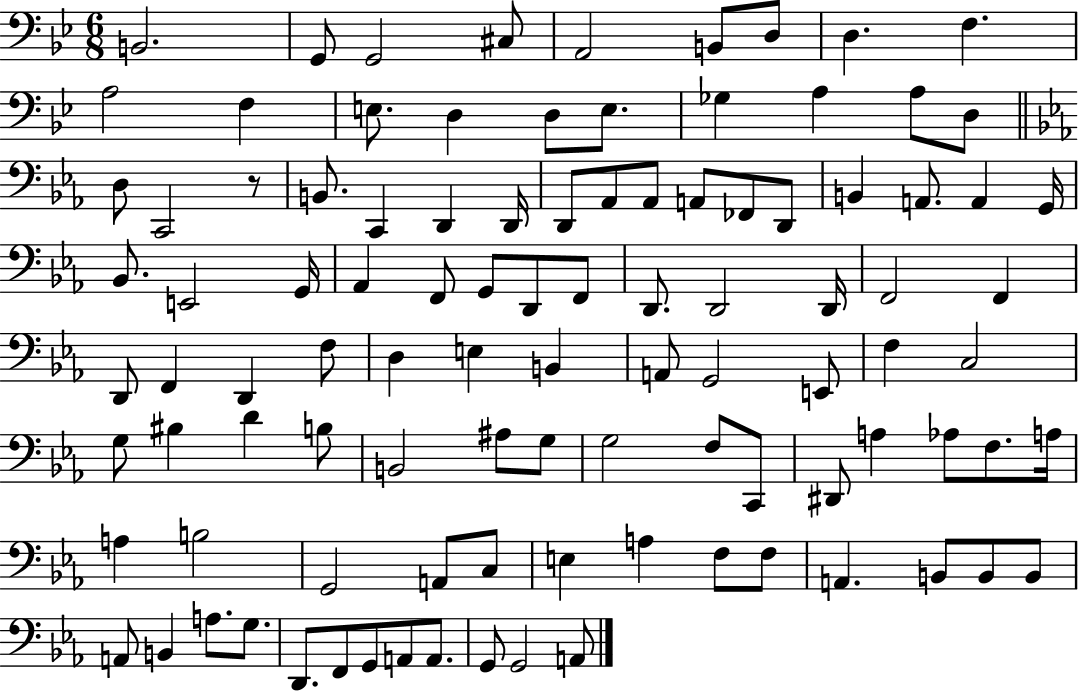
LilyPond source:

{
  \clef bass
  \numericTimeSignature
  \time 6/8
  \key bes \major
  b,2. | g,8 g,2 cis8 | a,2 b,8 d8 | d4. f4. | \break a2 f4 | e8. d4 d8 e8. | ges4 a4 a8 d8 | \bar "||" \break \key ees \major d8 c,2 r8 | b,8. c,4 d,4 d,16 | d,8 aes,8 aes,8 a,8 fes,8 d,8 | b,4 a,8. a,4 g,16 | \break bes,8. e,2 g,16 | aes,4 f,8 g,8 d,8 f,8 | d,8. d,2 d,16 | f,2 f,4 | \break d,8 f,4 d,4 f8 | d4 e4 b,4 | a,8 g,2 e,8 | f4 c2 | \break g8 bis4 d'4 b8 | b,2 ais8 g8 | g2 f8 c,8 | dis,8 a4 aes8 f8. a16 | \break a4 b2 | g,2 a,8 c8 | e4 a4 f8 f8 | a,4. b,8 b,8 b,8 | \break a,8 b,4 a8. g8. | d,8. f,8 g,8 a,8 a,8. | g,8 g,2 a,8 | \bar "|."
}